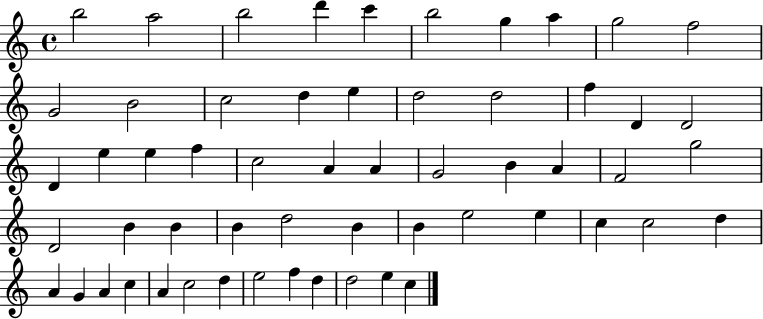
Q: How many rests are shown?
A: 0